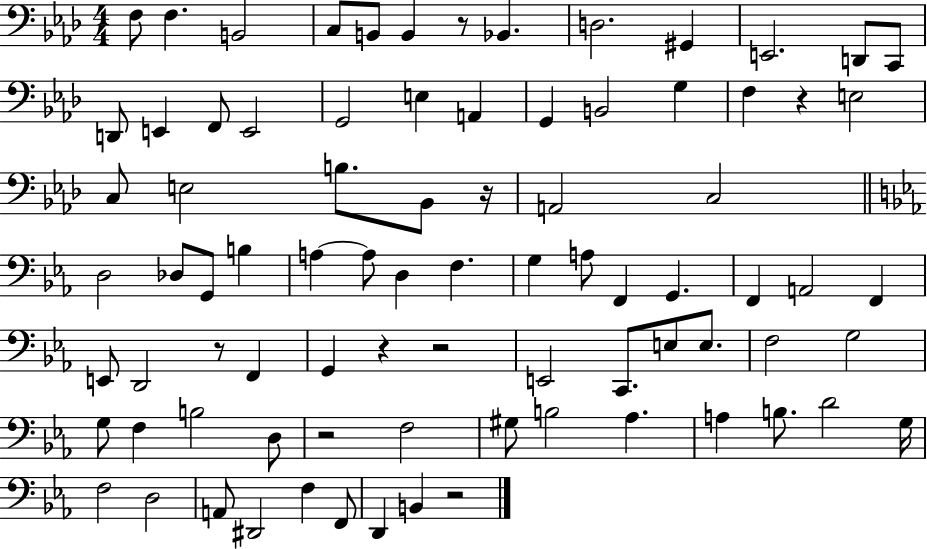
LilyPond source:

{
  \clef bass
  \numericTimeSignature
  \time 4/4
  \key aes \major
  f8 f4. b,2 | c8 b,8 b,4 r8 bes,4. | d2. gis,4 | e,2. d,8 c,8 | \break d,8 e,4 f,8 e,2 | g,2 e4 a,4 | g,4 b,2 g4 | f4 r4 e2 | \break c8 e2 b8. bes,8 r16 | a,2 c2 | \bar "||" \break \key ees \major d2 des8 g,8 b4 | a4~ a8 d4 f4. | g4 a8 f,4 g,4. | f,4 a,2 f,4 | \break e,8 d,2 r8 f,4 | g,4 r4 r2 | e,2 c,8. e8 e8. | f2 g2 | \break g8 f4 b2 d8 | r2 f2 | gis8 b2 aes4. | a4 b8. d'2 g16 | \break f2 d2 | a,8 dis,2 f4 f,8 | d,4 b,4 r2 | \bar "|."
}